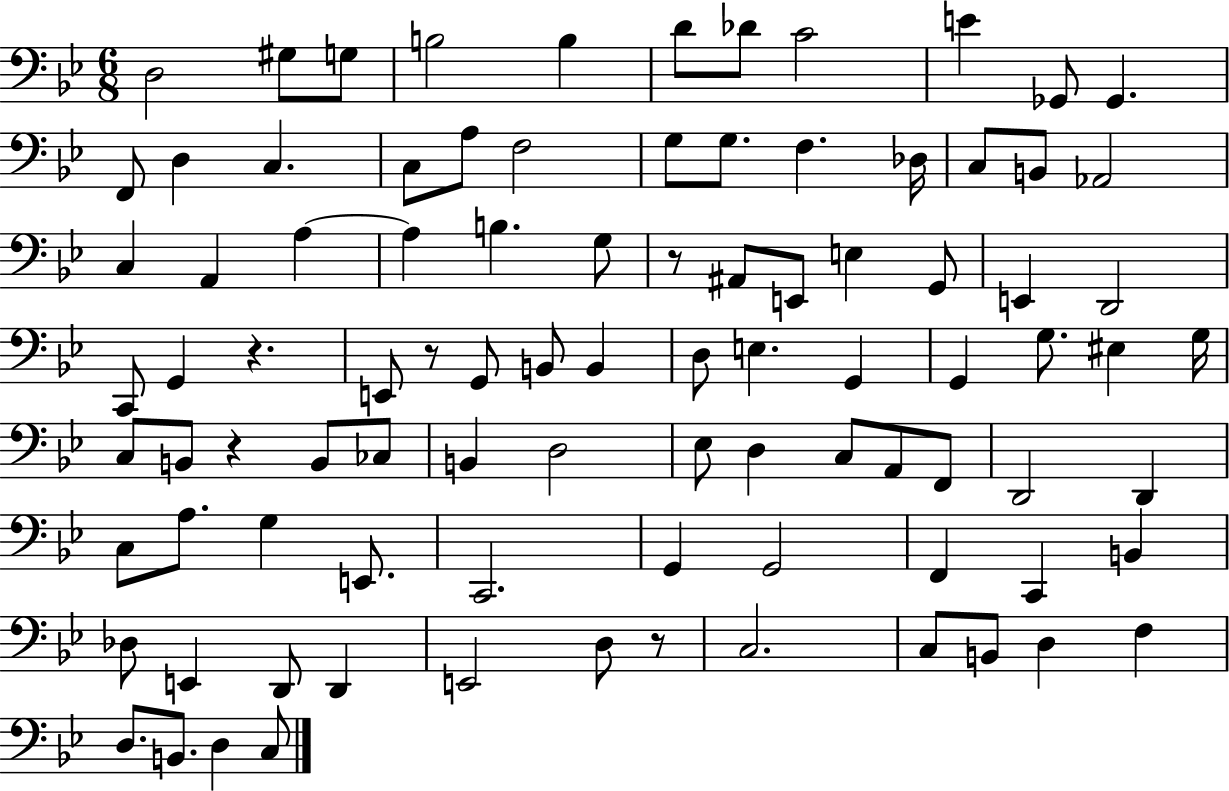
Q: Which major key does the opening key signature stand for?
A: Bb major